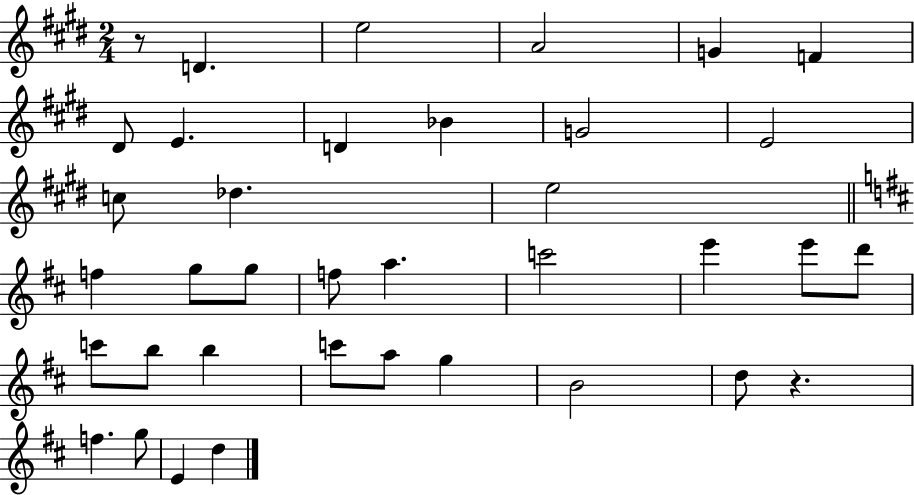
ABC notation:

X:1
T:
M:2/4
L:1/8
K:E
z =D3 | e4 | A4 | =G2 =F2 |
D E3 | =D2 _B2 | =G4 | E4 |
=c _d3 | e4 ||
K:D
=f2 g g | =f a3 | =c'4 | e'2 e' d' |
=c' b b2 | =c' a g2 | B4 | d z3 |
=f3 g | E2 d2 |]